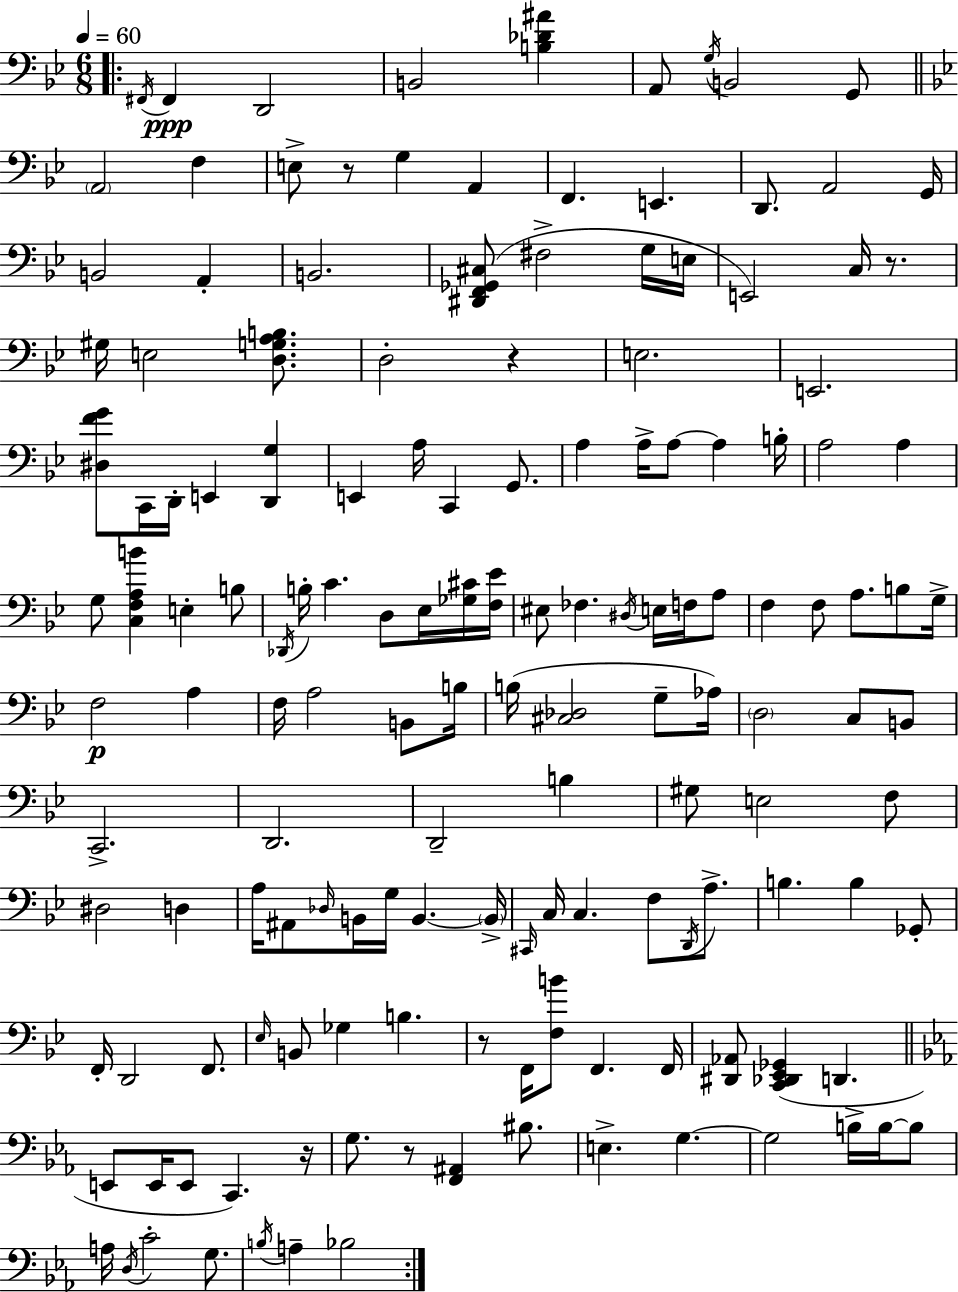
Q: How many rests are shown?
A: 6